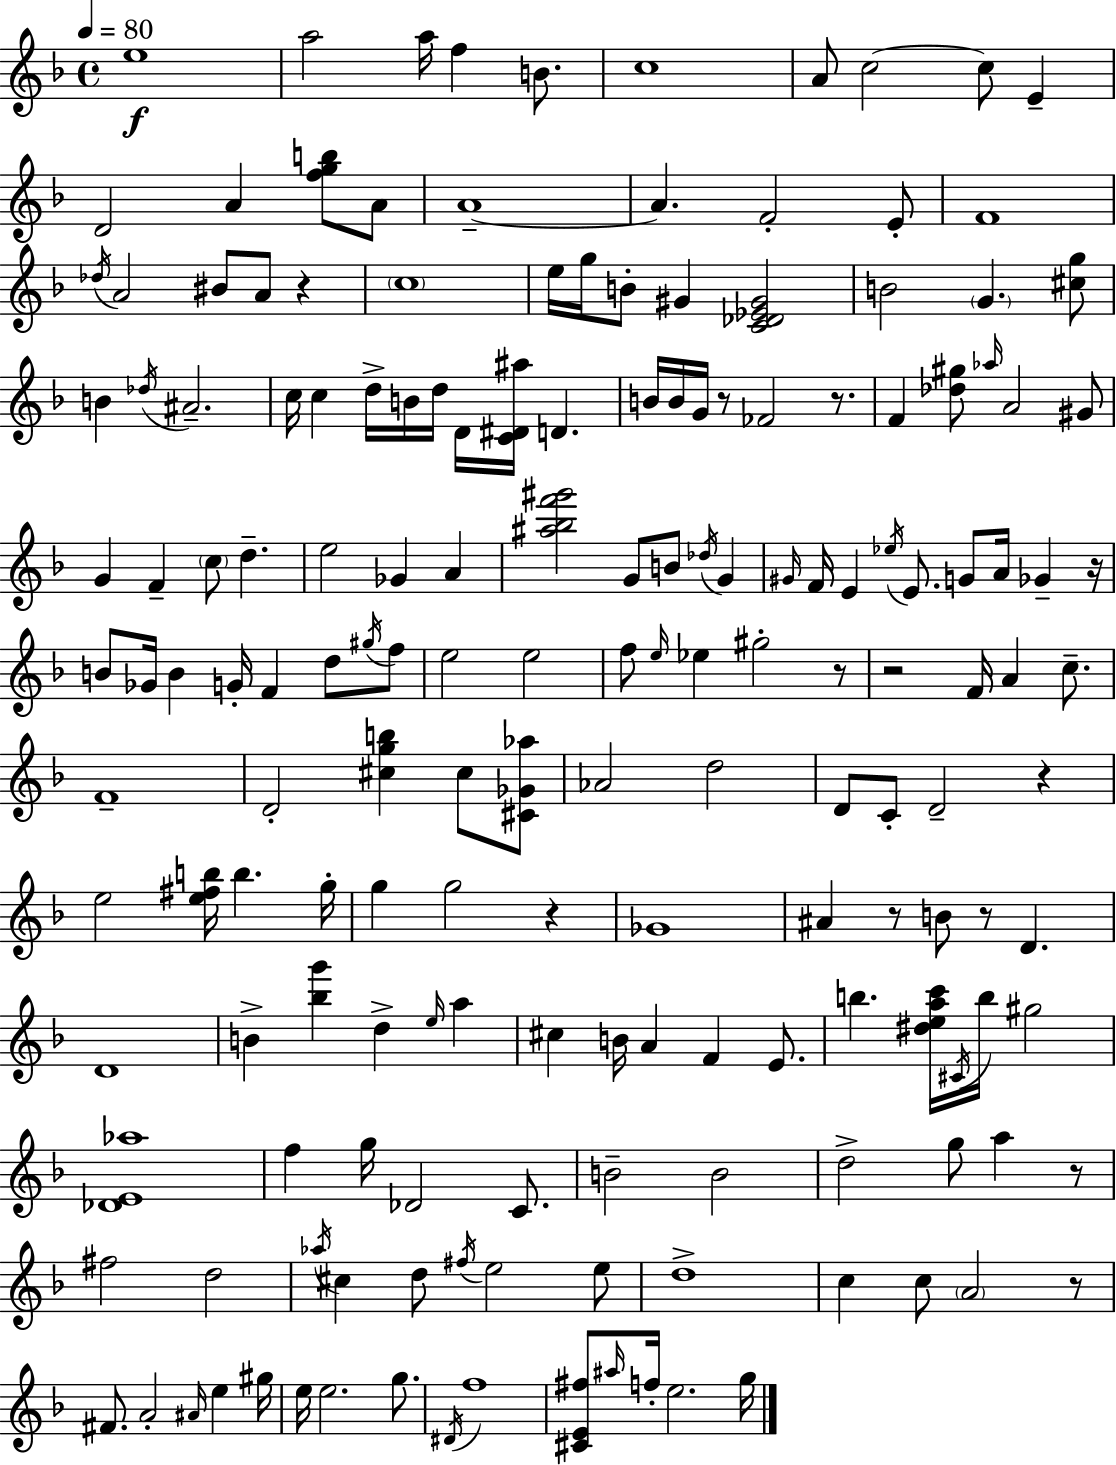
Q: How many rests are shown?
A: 12